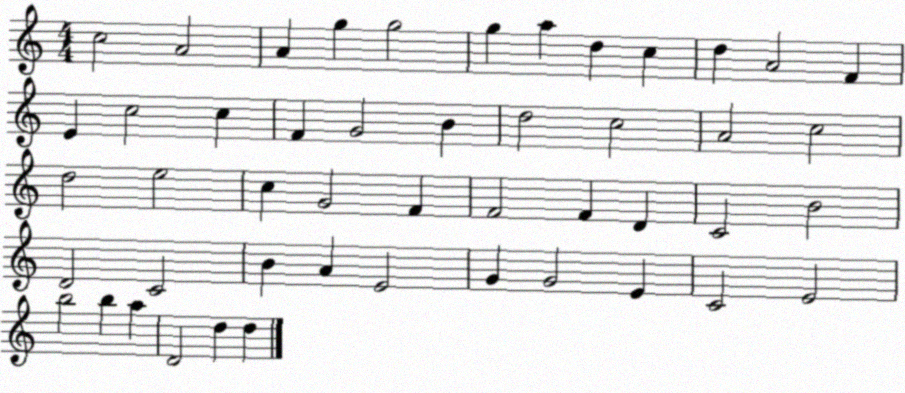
X:1
T:
M:4/4
L:1/8
K:C
c4 A4 | A2 g2 g4 | g2 a2 d2 c2 | d2 A4 F2 |
E2 c4 c2 | F2 G4 B2 | d4 c4 | A4 c4 |
d4 e4 | c2 G4 F2 | F4 F2 D2 | C4 B4 |
D4 C4 | B2 A2 E4 | G2 G4 E2 | C4 E4 |
b4 b2 a2 | D4 d2 d2 |]